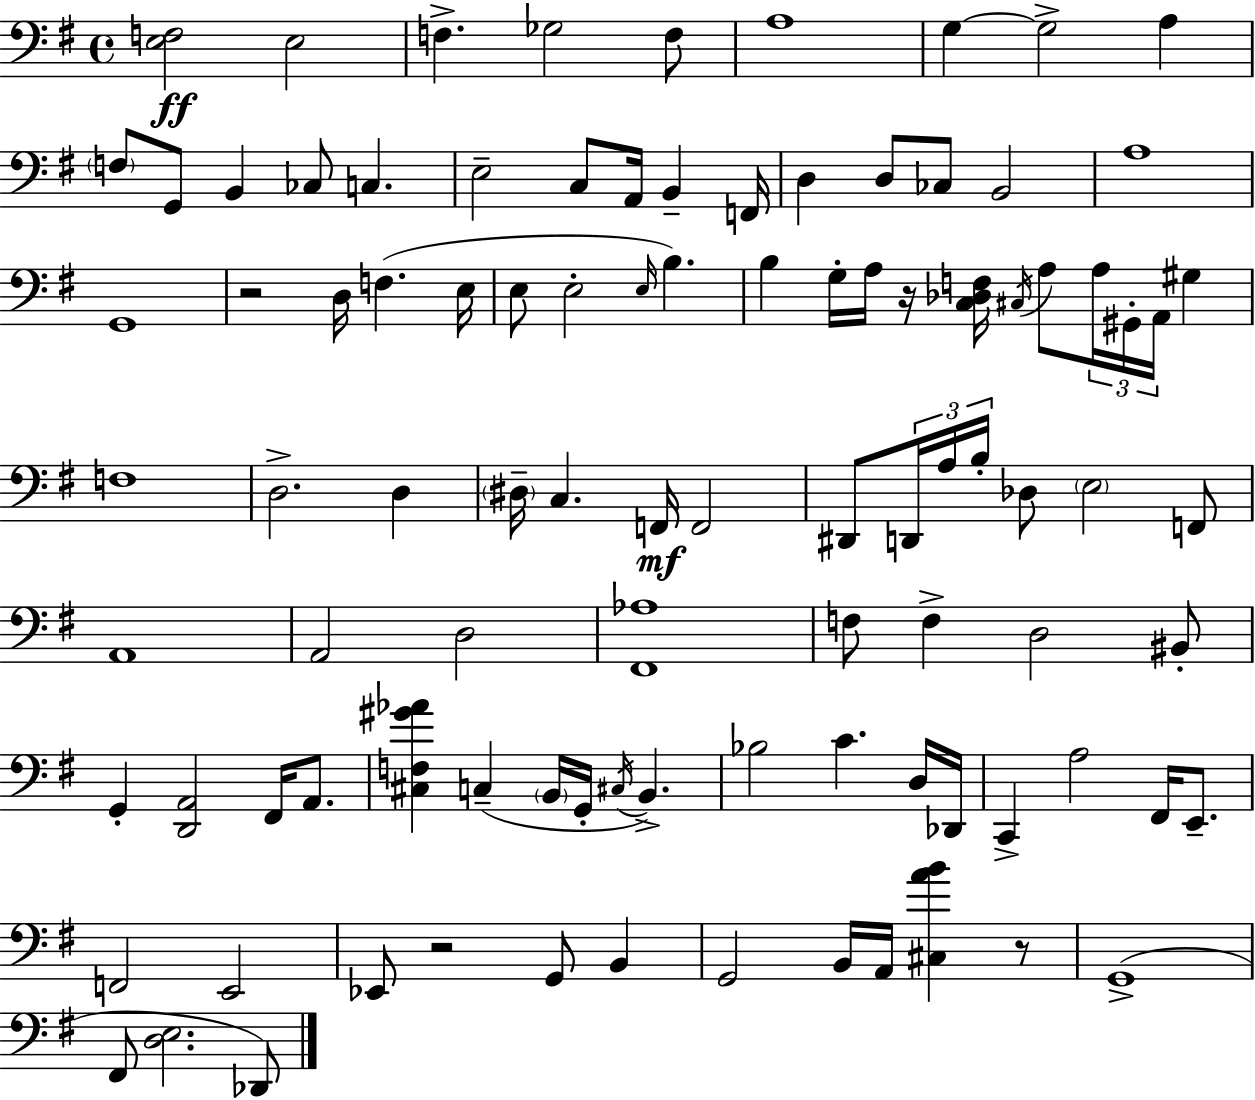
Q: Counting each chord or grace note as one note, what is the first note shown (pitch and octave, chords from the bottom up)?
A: [E3,F3]